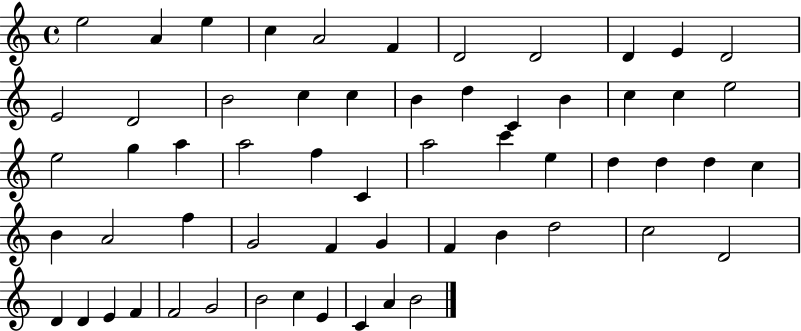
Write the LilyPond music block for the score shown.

{
  \clef treble
  \time 4/4
  \defaultTimeSignature
  \key c \major
  e''2 a'4 e''4 | c''4 a'2 f'4 | d'2 d'2 | d'4 e'4 d'2 | \break e'2 d'2 | b'2 c''4 c''4 | b'4 d''4 c'4 b'4 | c''4 c''4 e''2 | \break e''2 g''4 a''4 | a''2 f''4 c'4 | a''2 c'''4 e''4 | d''4 d''4 d''4 c''4 | \break b'4 a'2 f''4 | g'2 f'4 g'4 | f'4 b'4 d''2 | c''2 d'2 | \break d'4 d'4 e'4 f'4 | f'2 g'2 | b'2 c''4 e'4 | c'4 a'4 b'2 | \break \bar "|."
}